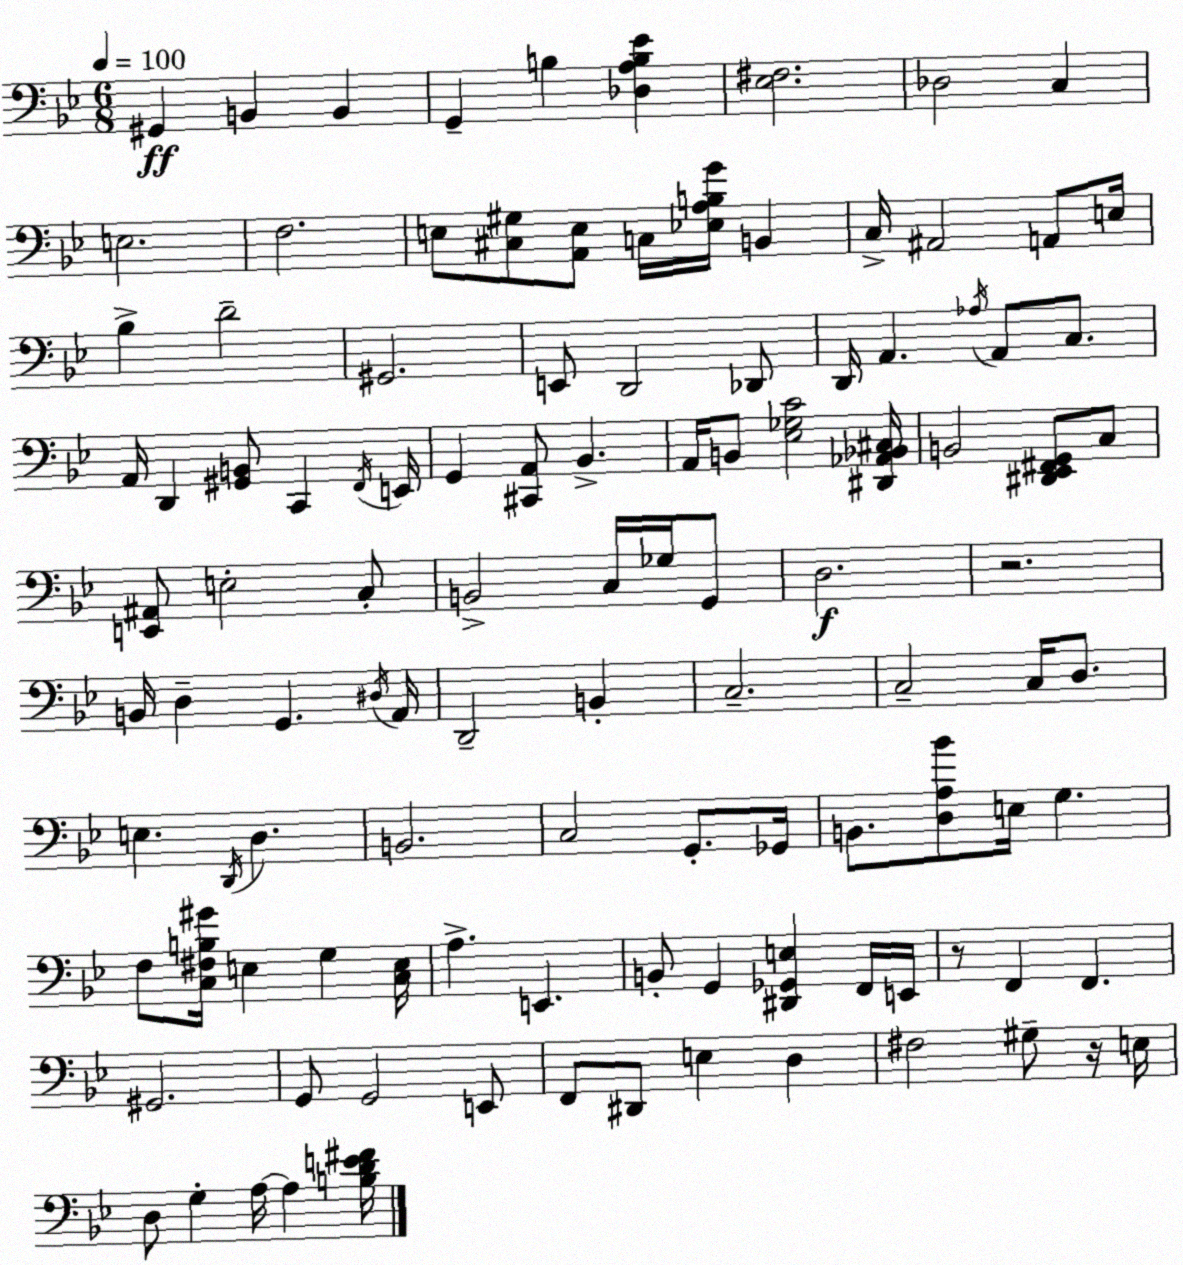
X:1
T:
M:6/8
L:1/8
Q:1/4=100
K:Bb clef=bass
!ff!^G,,2 =B,,2 =B,,2 | !tenuto!G,,2 =B,2 [_D,A,=B,E]2 | [E,^F,]6 | _D,4 C,2 |
=E,6 | F,6 | =E, [^C,^G,] [A,,=E,] =C,/2 [_E,A,=B,=G]/2 =B,,2 | !accent!C,/2 ^A,,4 =A,, =E,/2 |
!accent!B,2 !tenuto!D4 | ^G,,6 | =E,, D,,4 _D,, | D,,/2 A,,3 {/_A,/2} =A,, C,3/2 |
A,,/2 D,,2 [^G,,=B,,] C,,2 {/F,,/2} =E,,/2 | G,,2 [^C,,A,,] !accent!B,,3 | A,,/2 =B,, [E,_G,C]4 [^D,,_A,,_B,,^C,]/2 | =B,,4 [^D,,E,,^F,,G,,] C, |
[=E,,^A,,] .=E,4 .C, | !accent!=B,,4 C,/2 _G,/2 =G,, | !f!D,6 | z6 |
=B,,/2 !tenuto!D,2 G,,3 {/^D,/2} A,,/2 | !tenuto!D,,4 .=B,,2 | !tenuto!C,6 | !tenuto!C,4 C,/2 D,3/2 |
=E,3 {/D,,/2} D,3 | =B,,6 | C,4 .G,,3/2 _G,,/2 | =B,,3/2 [D,A,_B] =E,/2 G,3 |
F, [C,^F,=B,^G]/2 =E,2 =G,2 [C,=E,]/2 | !accent!A,3 =E,,3 | .=B,, G,,2 [^D,,_G,,=E,]2 F,,/2 =E,,/2 | z F,,2 F,,3 |
^G,,6 | G,, G,,4 =E,, | F,, ^D,, =E,2 =D,2 | ^F,4 !tenuto!^G, z/2 =E,/2 |
D, .G,2 A,/2- A,2 [=B,D=E^F]/2 |]